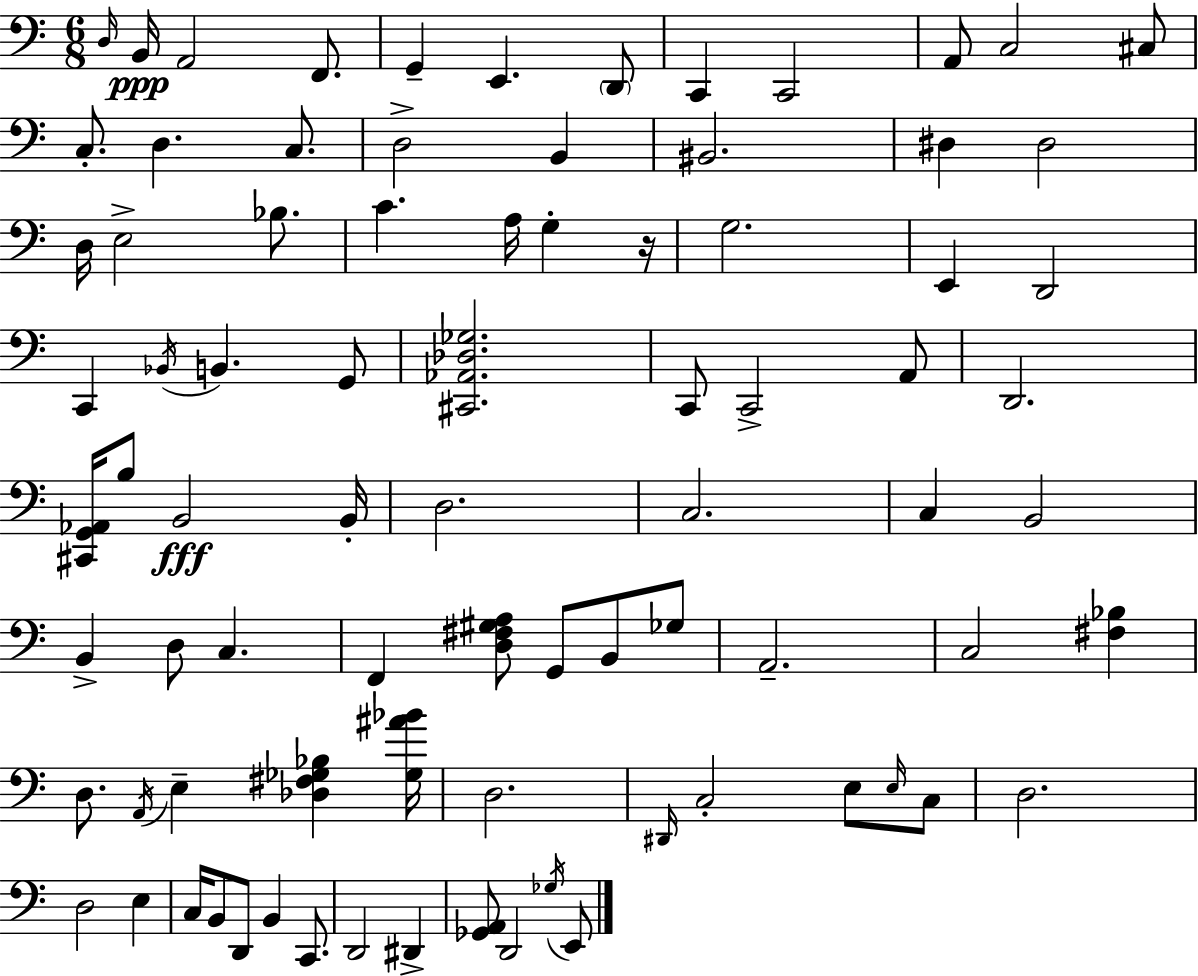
{
  \clef bass
  \numericTimeSignature
  \time 6/8
  \key c \major
  \grace { d16 }\ppp b,16 a,2 f,8. | g,4-- e,4. \parenthesize d,8 | c,4 c,2 | a,8 c2 cis8 | \break c8.-. d4. c8. | d2-> b,4 | bis,2. | dis4 dis2 | \break d16 e2-> bes8. | c'4. a16 g4-. r16 | g2. | e,4 d,2 | \break c,4 \acciaccatura { bes,16 } b,4. g,8 | <cis, aes, des ges>2. | c,8 c,2-> a,8 | d,2. | \break <cis, g, aes,>16 b8 b,2\fff b,16-. | d2. | c2. | c4 b,2 | \break b,4-> d8 c4. | f,4 <d fis gis a>8 g,8 b,8 ges8 | a,2.-- | c2 <fis bes>4 | \break d8. \acciaccatura { a,16 } e4-- <des fis ges bes>4 <ges ais' bes'>16 | d2. | \grace { dis,16 } c2-. e8 \grace { e16 } c8 | d2. | \break d2 e4 | c16 b,8 d,8 b,4 c,8. | d,2 dis,4-> | <ges, a,>8 d,2 \acciaccatura { ges16 } e,8 | \break \bar "|."
}